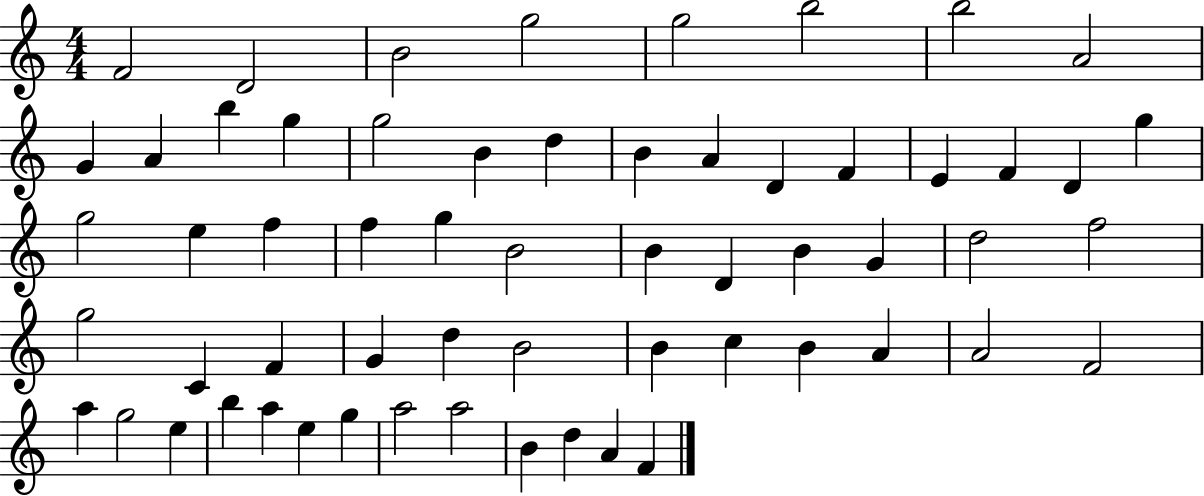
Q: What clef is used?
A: treble